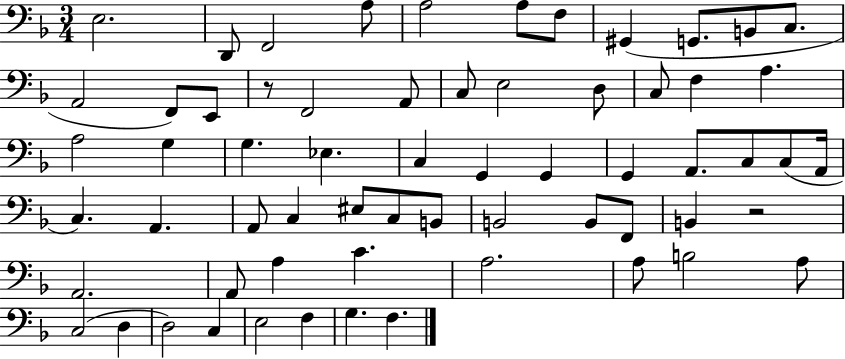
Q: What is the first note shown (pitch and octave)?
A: E3